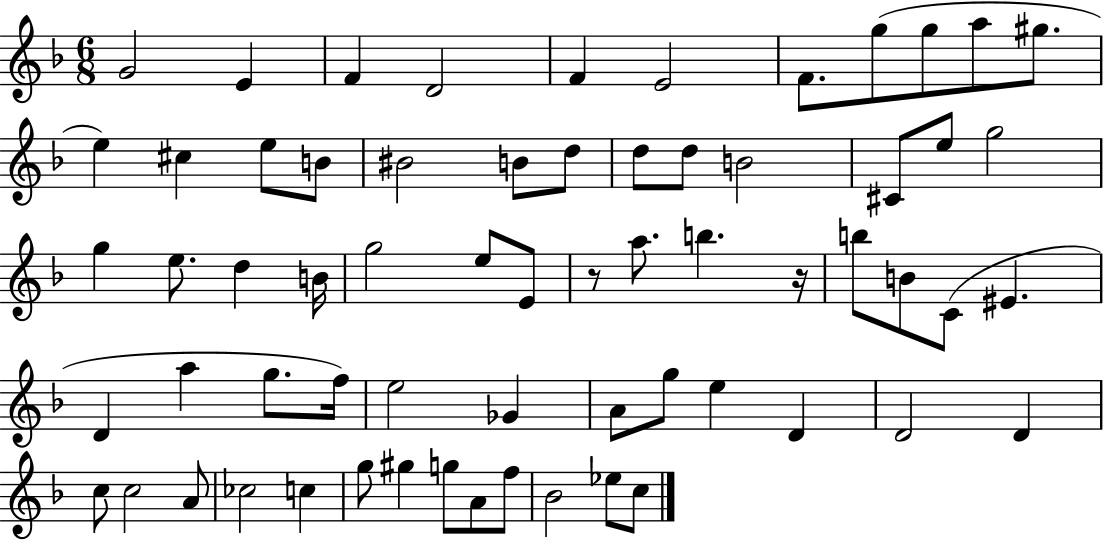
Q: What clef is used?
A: treble